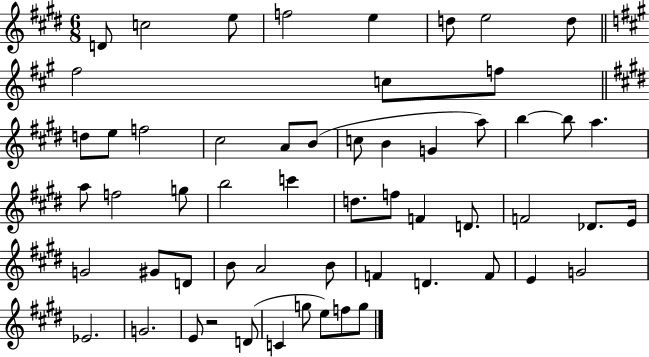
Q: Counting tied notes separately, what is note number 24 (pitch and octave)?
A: A5